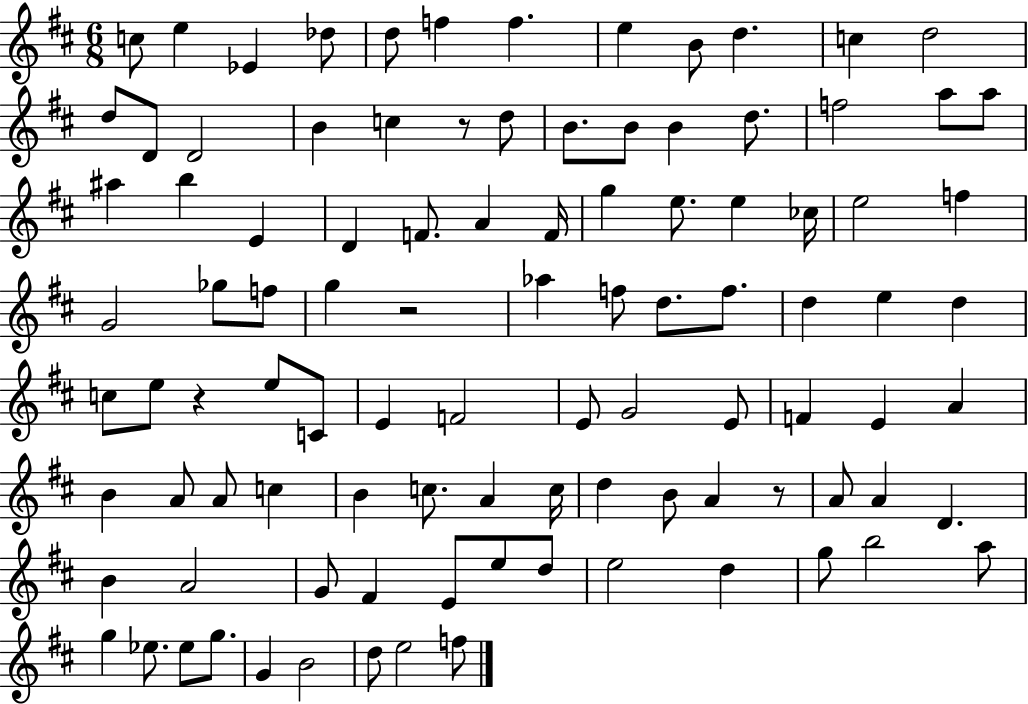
{
  \clef treble
  \numericTimeSignature
  \time 6/8
  \key d \major
  c''8 e''4 ees'4 des''8 | d''8 f''4 f''4. | e''4 b'8 d''4. | c''4 d''2 | \break d''8 d'8 d'2 | b'4 c''4 r8 d''8 | b'8. b'8 b'4 d''8. | f''2 a''8 a''8 | \break ais''4 b''4 e'4 | d'4 f'8. a'4 f'16 | g''4 e''8. e''4 ces''16 | e''2 f''4 | \break g'2 ges''8 f''8 | g''4 r2 | aes''4 f''8 d''8. f''8. | d''4 e''4 d''4 | \break c''8 e''8 r4 e''8 c'8 | e'4 f'2 | e'8 g'2 e'8 | f'4 e'4 a'4 | \break b'4 a'8 a'8 c''4 | b'4 c''8. a'4 c''16 | d''4 b'8 a'4 r8 | a'8 a'4 d'4. | \break b'4 a'2 | g'8 fis'4 e'8 e''8 d''8 | e''2 d''4 | g''8 b''2 a''8 | \break g''4 ees''8. ees''8 g''8. | g'4 b'2 | d''8 e''2 f''8 | \bar "|."
}